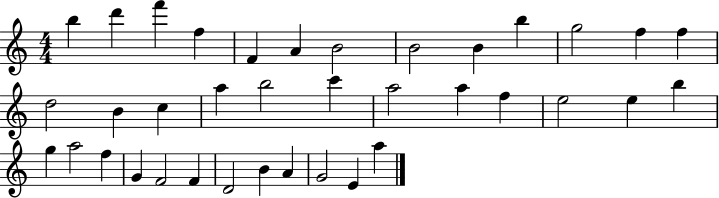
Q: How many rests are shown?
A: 0